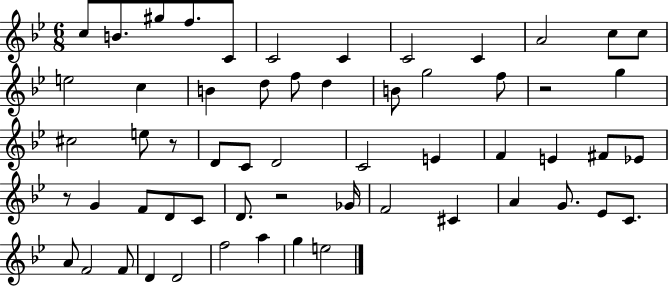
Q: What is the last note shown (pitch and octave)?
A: E5